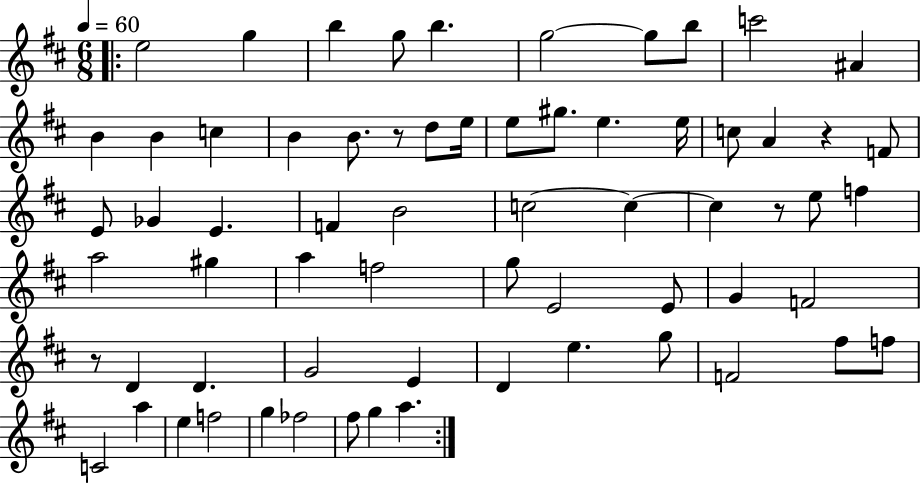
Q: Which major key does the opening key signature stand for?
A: D major